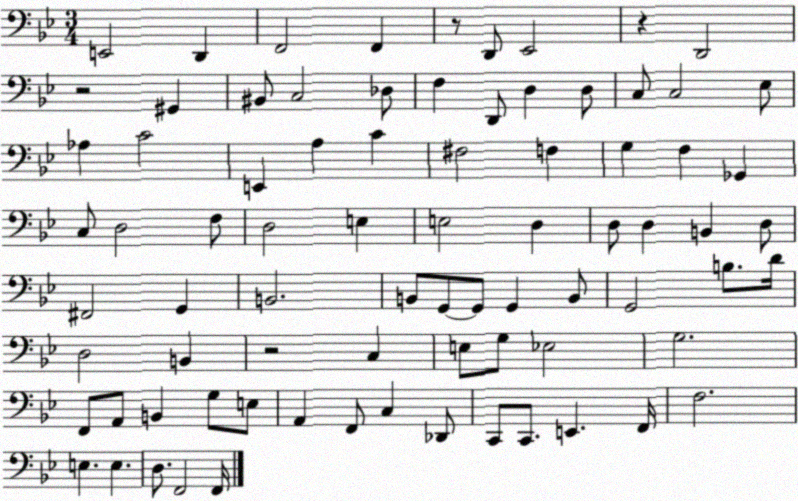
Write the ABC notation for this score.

X:1
T:
M:3/4
L:1/8
K:Bb clef=bass
=E,,4 D,,2 | F,,4 F,,2 | z D,, E,,4 | z2 D,,4 |
z4 ^G,,2 | ^B,, C,4 _D, | F,2 D,, D,2 D, | C, C,4 E, |
_A,2 C4 | =E,,2 A,2 C2 | ^F,4 =F,2 | G,2 F,2 _G,,2 |
C, D,4 F, | D,4 =E,2 | =E,4 D,2 | D, D,2 =B,,2 D, |
^F,,4 G,,2 | =B,,6 | =B,, G,,- G,, G,,2 =B,, | G,,4 =B,3/2 D/2 |
D,4 =B,,2 | z4 C,2 | =E, G, _E,4 | G,6 |
F,, A,, =B,,2 G, =E, | A,,2 F,, C,2 _D,, | C,, C,,3/2 =E,,3 F,,/2 | F,6 |
=E,3 =E,3 | D,3/2 F,,4 F,,/2 |]